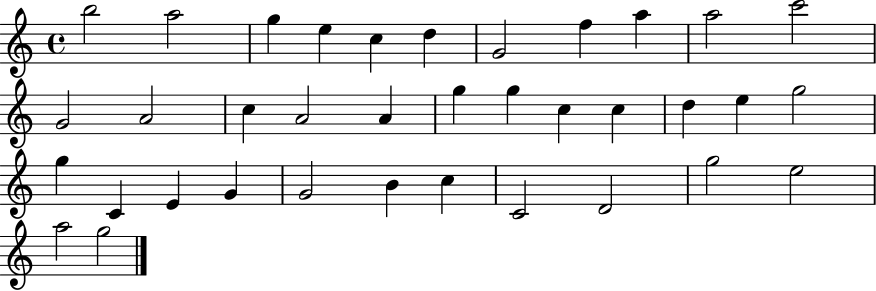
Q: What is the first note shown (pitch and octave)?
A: B5